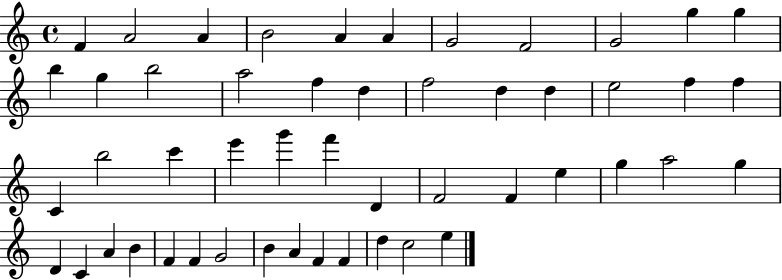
{
  \clef treble
  \time 4/4
  \defaultTimeSignature
  \key c \major
  f'4 a'2 a'4 | b'2 a'4 a'4 | g'2 f'2 | g'2 g''4 g''4 | \break b''4 g''4 b''2 | a''2 f''4 d''4 | f''2 d''4 d''4 | e''2 f''4 f''4 | \break c'4 b''2 c'''4 | e'''4 g'''4 f'''4 d'4 | f'2 f'4 e''4 | g''4 a''2 g''4 | \break d'4 c'4 a'4 b'4 | f'4 f'4 g'2 | b'4 a'4 f'4 f'4 | d''4 c''2 e''4 | \break \bar "|."
}